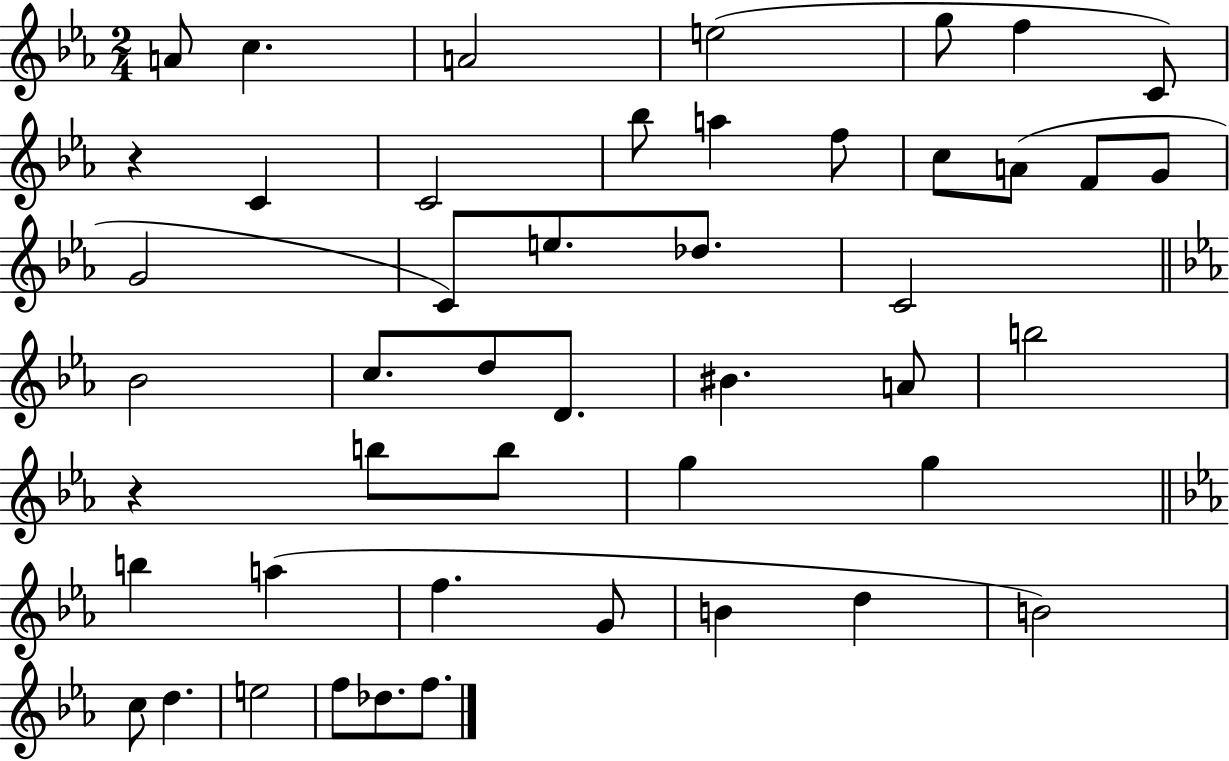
A4/e C5/q. A4/h E5/h G5/e F5/q C4/e R/q C4/q C4/h Bb5/e A5/q F5/e C5/e A4/e F4/e G4/e G4/h C4/e E5/e. Db5/e. C4/h Bb4/h C5/e. D5/e D4/e. B#4/q. A4/e B5/h R/q B5/e B5/e G5/q G5/q B5/q A5/q F5/q. G4/e B4/q D5/q B4/h C5/e D5/q. E5/h F5/e Db5/e. F5/e.